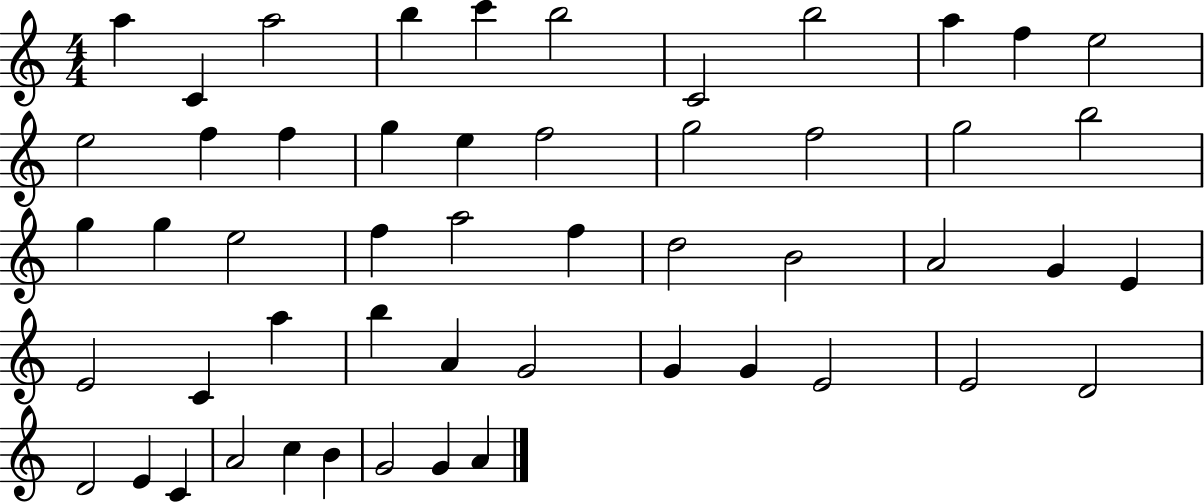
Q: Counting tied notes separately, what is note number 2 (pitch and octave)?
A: C4